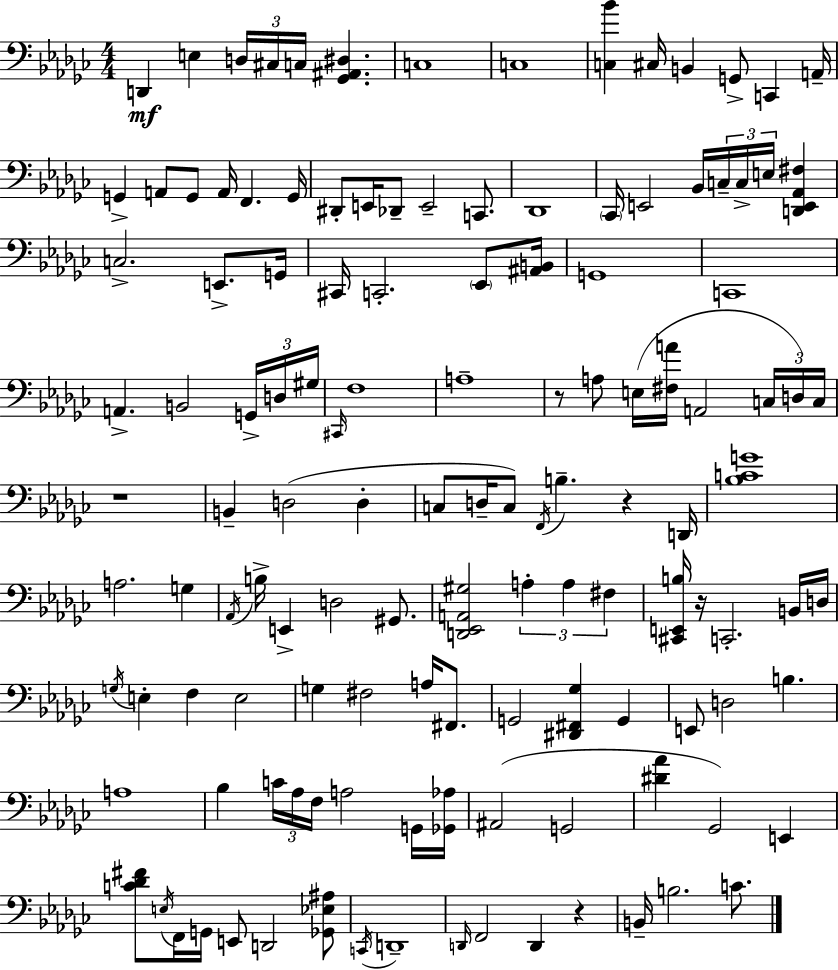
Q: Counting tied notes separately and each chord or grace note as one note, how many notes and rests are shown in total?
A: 129